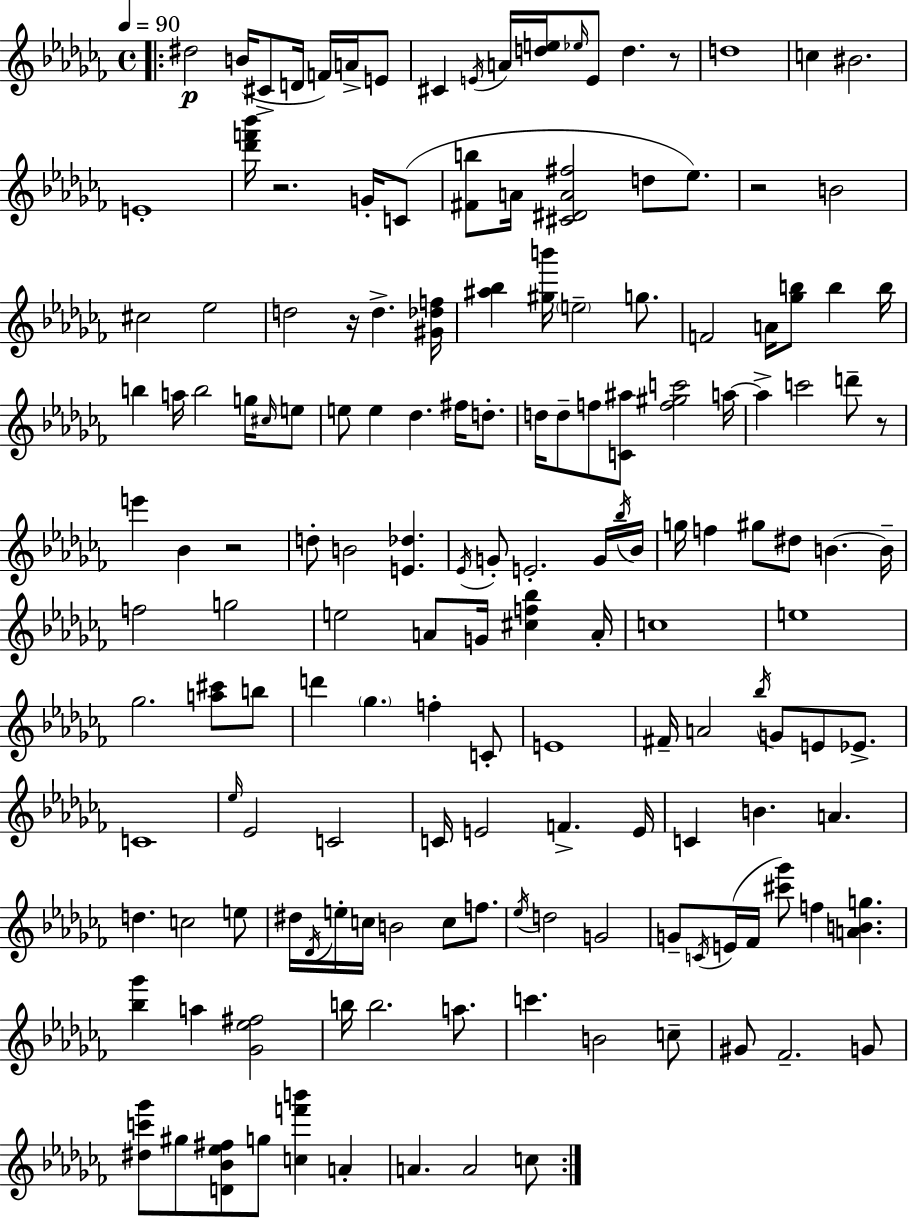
D#5/h B4/s C#4/e D4/s F4/s A4/s E4/e C#4/q {E4/s} A4/s [D5,E5]/s {Eb5/s} E4/e D5/q. R/e D5/w C5/q B#4/h. E4/w [Db6,F6,Bb6]/s R/h. G4/s C4/e [F#4,B5]/e A4/s [C#4,D#4,A4,F#5]/h D5/e Eb5/e. R/h B4/h C#5/h Eb5/h D5/h R/s D5/q. [G#4,Db5,F5]/s [A#5,Bb5]/q [G#5,B6]/s E5/h G5/e. F4/h A4/s [Gb5,B5]/e B5/q B5/s B5/q A5/s B5/h G5/s {C#5/s} E5/e E5/e E5/q Db5/q. F#5/s D5/e. D5/s D5/e F5/e [C4,A#5]/e [F5,G#5,C6]/h A5/s A5/q C6/h D6/e R/e E6/q Bb4/q R/h D5/e B4/h [E4,Db5]/q. {Eb4/s} G4/e E4/h. G4/s {Bb5/s} Bb4/s G5/s F5/q G#5/e D#5/e B4/q. B4/s F5/h G5/h E5/h A4/e G4/s [C#5,F5,Bb5]/q A4/s C5/w E5/w Gb5/h. [A5,C#6]/e B5/e D6/q Gb5/q. F5/q C4/e E4/w F#4/s A4/h {Bb5/s} G4/e E4/e Eb4/e. C4/w {Eb5/s} Eb4/h C4/h C4/s E4/h F4/q. E4/s C4/q B4/q. A4/q. D5/q. C5/h E5/e D#5/s {Db4/s} E5/s C5/s B4/h C5/e F5/e. {Eb5/s} D5/h G4/h G4/e {C4/s} E4/s Fb4/s [C#6,Gb6]/e F5/q [A4,B4,G5]/q. [Bb5,Gb6]/q A5/q [Gb4,Eb5,F#5]/h B5/s B5/h. A5/e. C6/q. B4/h C5/e G#4/e Fb4/h. G4/e [D#5,C6,Gb6]/e G#5/e [D4,Bb4,Eb5,F#5]/e G5/e [C5,F6,B6]/q A4/q A4/q. A4/h C5/e